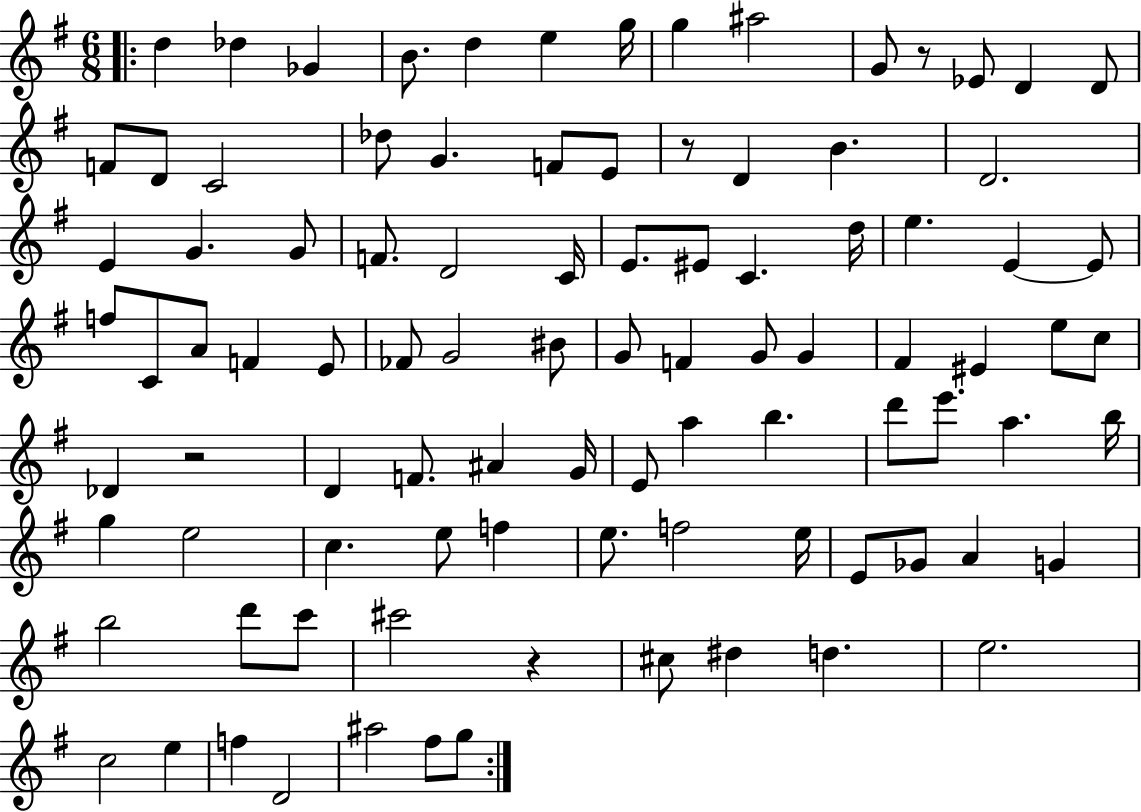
X:1
T:
M:6/8
L:1/8
K:G
|: d2 _d2 _G2 | B3/2 d2 e2 g/2 | g2 ^a4 | G z _E D2 D |
=F D C4 | _d G3 =F E | z D2 B3 | D6 |
E2 G3 G | =F3/2 D4 C/2 | E3/2 ^E C3 d/2 | e3 E2- E |
=f C A =F2 E | _F G4 ^B | G =F2 G G2 | F2 ^E2 =e c |
_D2 z4 | D2 =F3/2 ^A2 G/2 | E a2 b3 | d' e'3/2 a3 b/2 |
g2 e4 | c3 e =f2 | e3/2 =f4 e/2 | E _G A2 =G2 |
b4 d' c' | ^c'4 z2 | ^c ^d2 =d3 | e6 |
c4 e2 | =f2 D4 | ^a4 f g :|